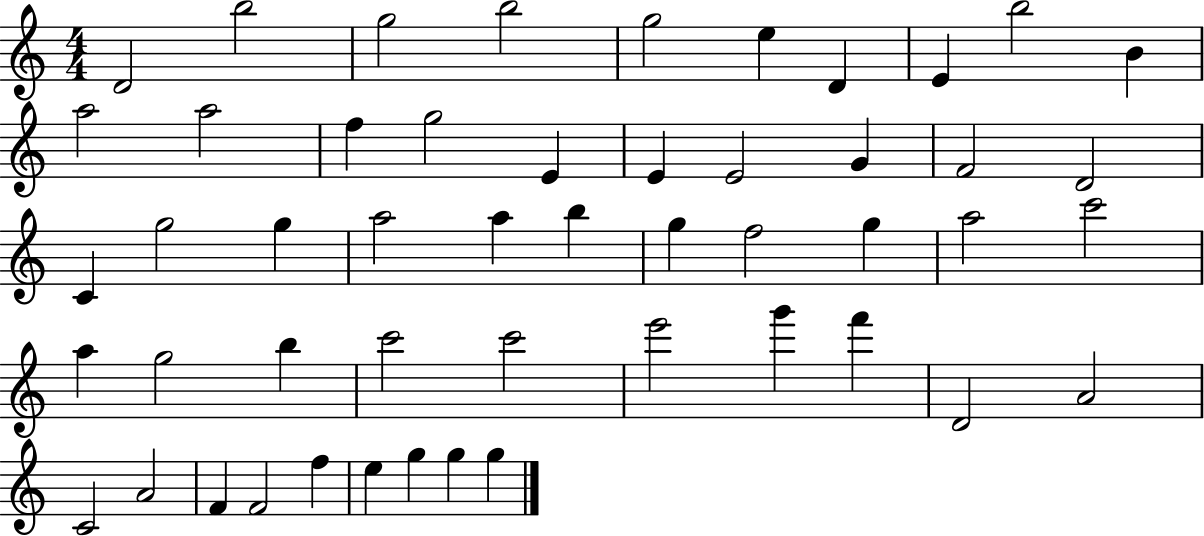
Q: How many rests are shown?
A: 0